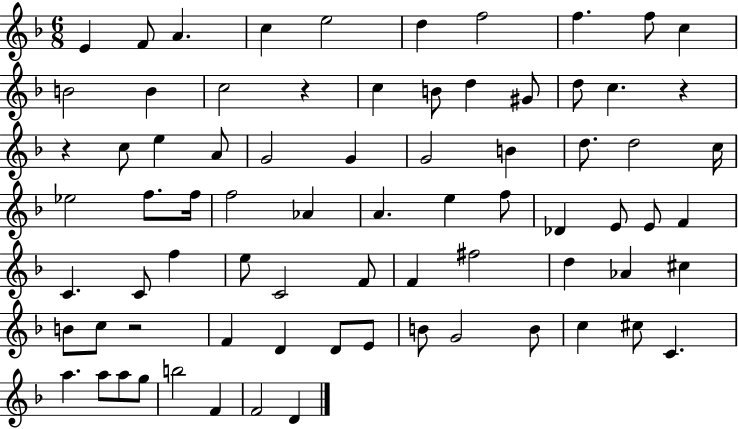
E4/q F4/e A4/q. C5/q E5/h D5/q F5/h F5/q. F5/e C5/q B4/h B4/q C5/h R/q C5/q B4/e D5/q G#4/e D5/e C5/q. R/q R/q C5/e E5/q A4/e G4/h G4/q G4/h B4/q D5/e. D5/h C5/s Eb5/h F5/e. F5/s F5/h Ab4/q A4/q. E5/q F5/e Db4/q E4/e E4/e F4/q C4/q. C4/e F5/q E5/e C4/h F4/e F4/q F#5/h D5/q Ab4/q C#5/q B4/e C5/e R/h F4/q D4/q D4/e E4/e B4/e G4/h B4/e C5/q C#5/e C4/q. A5/q. A5/e A5/e G5/e B5/h F4/q F4/h D4/q